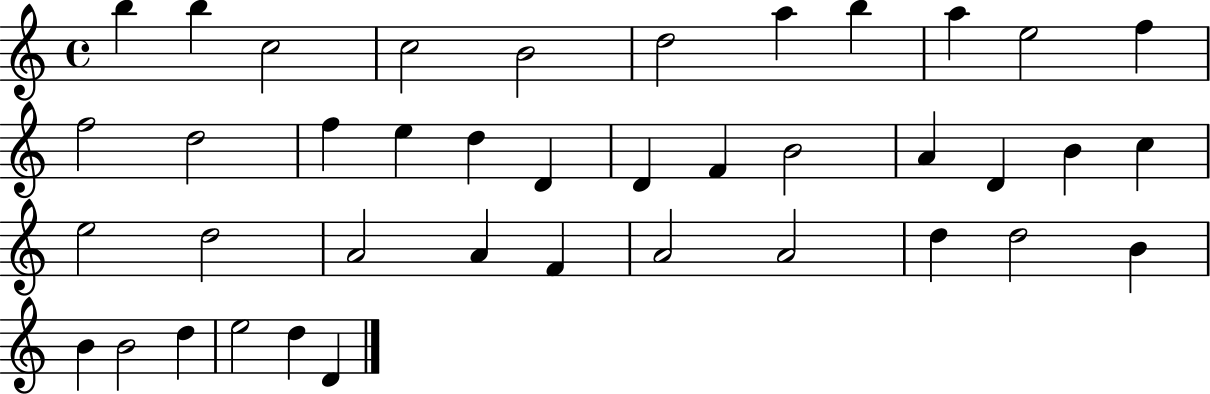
{
  \clef treble
  \time 4/4
  \defaultTimeSignature
  \key c \major
  b''4 b''4 c''2 | c''2 b'2 | d''2 a''4 b''4 | a''4 e''2 f''4 | \break f''2 d''2 | f''4 e''4 d''4 d'4 | d'4 f'4 b'2 | a'4 d'4 b'4 c''4 | \break e''2 d''2 | a'2 a'4 f'4 | a'2 a'2 | d''4 d''2 b'4 | \break b'4 b'2 d''4 | e''2 d''4 d'4 | \bar "|."
}